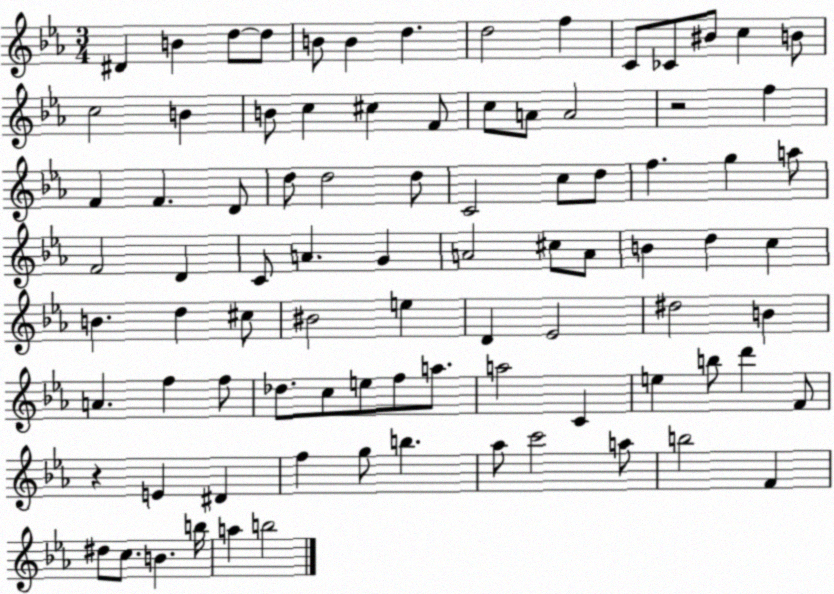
X:1
T:
M:3/4
L:1/8
K:Eb
^D2 =B2 =d- =d | =B =B2 d3 | d4 f2 | C _C ^B =c2 =B |
c4 =B2 | =B c2 ^c2 F | c =A =A4 | z4 f2 |
F2 F3 D | d d4 d | C4 c d | f3 g2 =a |
F4 D2 | C =A3 G2 | =A4 ^c =A | =B2 d2 c2 |
=B3 d2 ^c | ^B4 =e2 | D2 E4 | ^d4 =B2 |
=A3 f2 f | _d3/2 c =e f =a3/2 | =a4 C2 | =e2 =b d'2 F |
z2 =E2 ^D2 | f2 g =b3 | a c'4 =a | =b4 F2 |
^d c3/2 =B3 =b/2 | =a2 =b4 |]